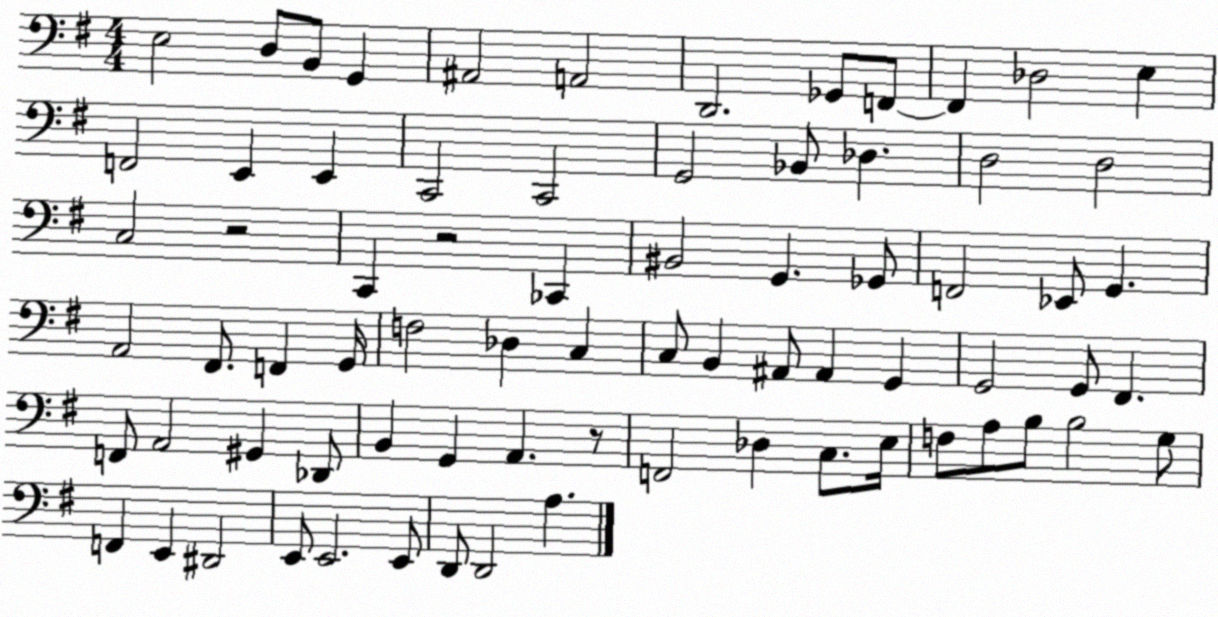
X:1
T:
M:4/4
L:1/8
K:G clef=bass
E,4 D, B,, G,,2 | ^A,,4 =A,,4 | D,,6 _G,, =F,,- | =F,,2 _D,4 E,2 |
=F,,4 E,,2 E,,2 | C,,4 C,,4 | G,,4 _B,, _D,3 | D,4 D,4 |
C,4 z4 | C,,2 z4 _C,,2 | ^B,,4 G,,3 _G,, | =F,,4 _E,, G,,3 |
A,,4 F,,3/2 =F,,2 G,,/2 | =F,4 _D,2 C,2 | C, B,,2 ^A,, ^A,,2 G,,2 | G,,4 G,, F,,3 |
=F,, A,,4 ^G,,2 _D,, | B,,2 G,,2 A,,3 z | =F,,4 _D,2 C,3/2 E,/2 | =F, A, B, B,4 G, |
=F,,2 E,,2 ^D,,4 | E,, E,,6 E,, | D,, D,,4 A,3 |]